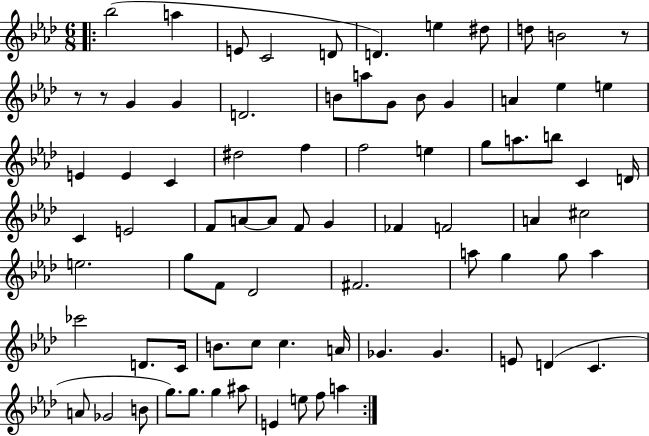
X:1
T:
M:6/8
L:1/8
K:Ab
|: (b4 =a2 | =E C4 =D | =D3) =e2 ^d | =d =B4 z |
z z G2 G2 | =D6 | =B =a G =B G2 | =A2 e2 =e2 |
=E2 =E2 C2 | ^d4 f2 | f4 =e2 | g =a3/2 =b C2 =D/2 |
C2 =E4 | F =A- =A F G2 | _F2 =F4 | =A2 ^c4 |
=e6 | g F D4 | ^F6 | =a g2 g =a2 |
_c'4 =D3/2 =C/2 | =B3/2 c c3 =A/2 | _G3 _G3 | =E (=D2 C3 |
=A _G4 =B | g3/2) g3/2 g2 ^a | =E2 =e f =a2 :|